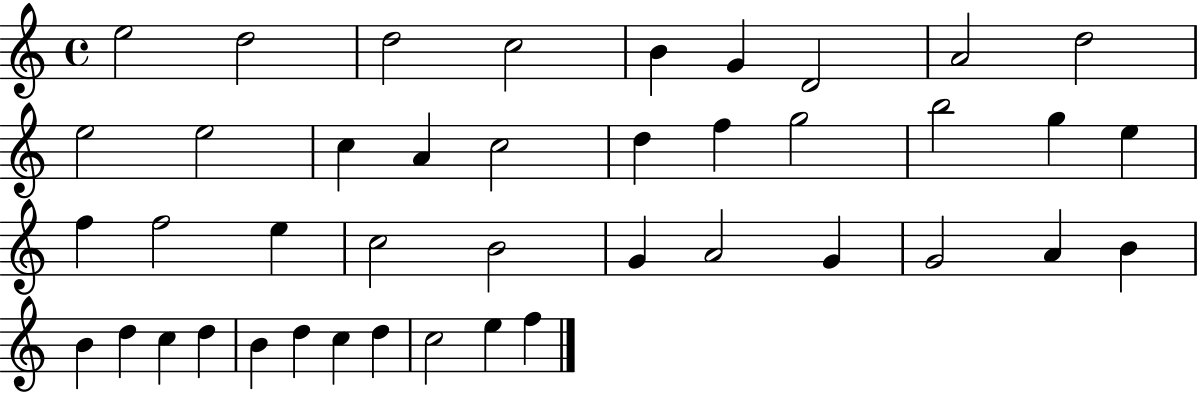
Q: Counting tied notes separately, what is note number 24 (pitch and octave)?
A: C5